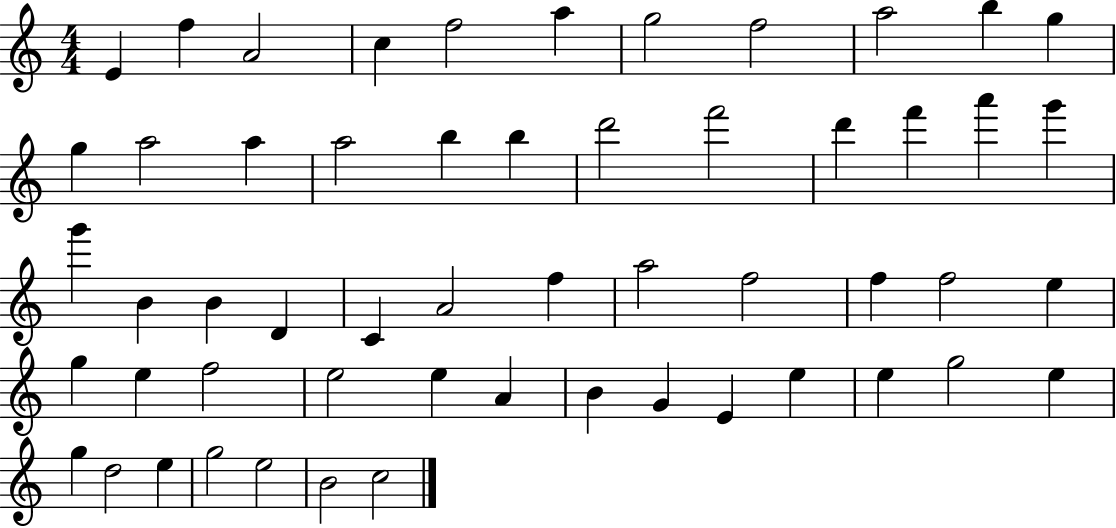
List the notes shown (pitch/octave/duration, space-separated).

E4/q F5/q A4/h C5/q F5/h A5/q G5/h F5/h A5/h B5/q G5/q G5/q A5/h A5/q A5/h B5/q B5/q D6/h F6/h D6/q F6/q A6/q G6/q G6/q B4/q B4/q D4/q C4/q A4/h F5/q A5/h F5/h F5/q F5/h E5/q G5/q E5/q F5/h E5/h E5/q A4/q B4/q G4/q E4/q E5/q E5/q G5/h E5/q G5/q D5/h E5/q G5/h E5/h B4/h C5/h